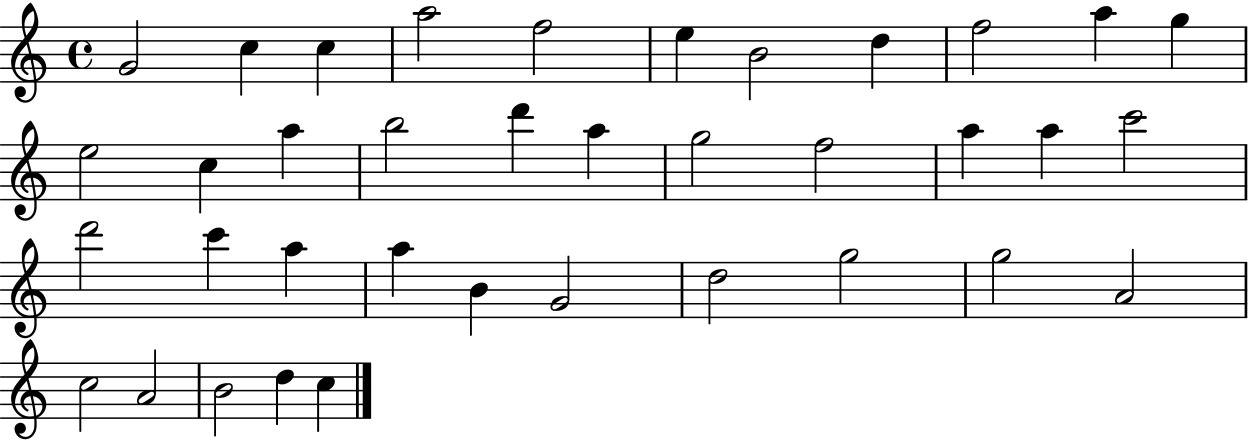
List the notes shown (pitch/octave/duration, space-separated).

G4/h C5/q C5/q A5/h F5/h E5/q B4/h D5/q F5/h A5/q G5/q E5/h C5/q A5/q B5/h D6/q A5/q G5/h F5/h A5/q A5/q C6/h D6/h C6/q A5/q A5/q B4/q G4/h D5/h G5/h G5/h A4/h C5/h A4/h B4/h D5/q C5/q